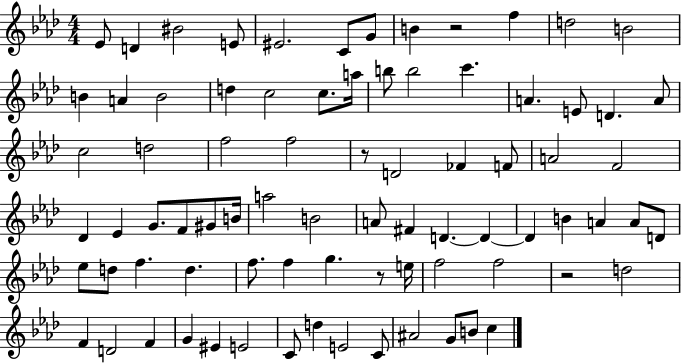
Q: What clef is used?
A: treble